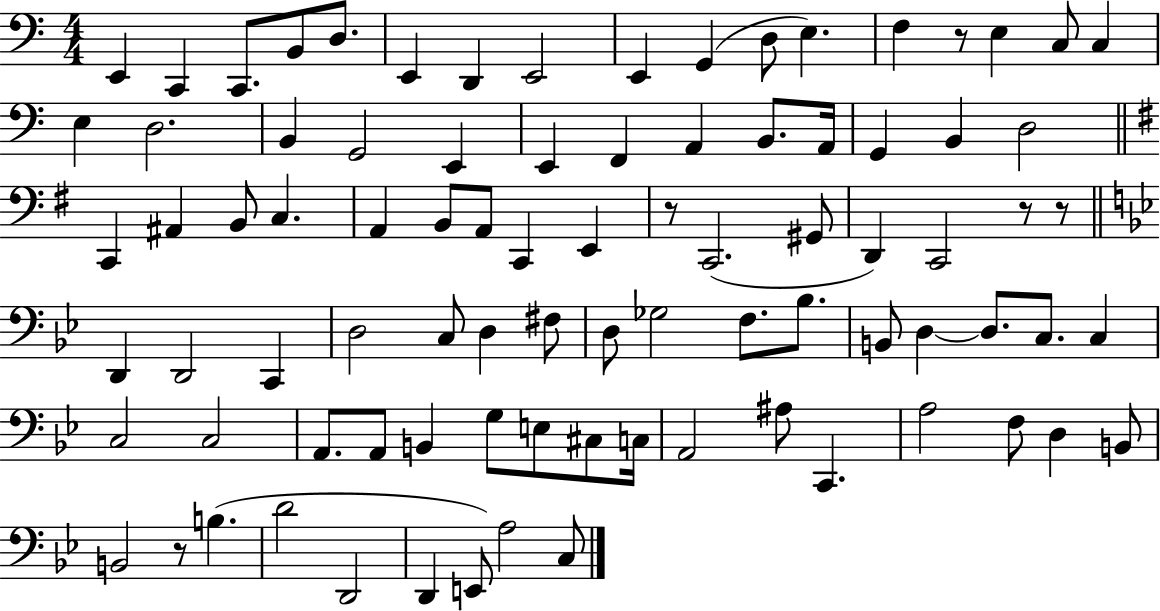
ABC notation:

X:1
T:
M:4/4
L:1/8
K:C clef=bass
E,,2 C,,2 C,,3/2 B,, D,3/2 | E,,2 D,,2 E,,4 | E,,2 (G,,2 D, E,3) | F,2 z E,2 C, C,2 |
E,2 D,6 | B,,2 G,,4 E,,2 | E,,2 F,,2 A,,2 B,,3/2 A,,/2 | G,,2 B,,2 D,4 ||
K:G clef=bass
C,,2 ^A,,2 B,, C,3 | A,,2 B,, A,, C,,2 E,,2 | z (C,,6 ^G,, | D,,2) C,,4 z z ||
K:Gm clef=bass
D,,2 D,,4 C,,2 | D,4 C, D,2 ^F, | D, _G,4 F,3/2 B,3/2 | =B,, D,2- D,3/2 C,3/2 C,2 |
C,4 C,4 | A,,3/2 A,, =B,,2 G, =E, ^C, =C,/2 | A,,4 ^A, C,,3 | A,4 F, D,2 =B,, |
=B,,4 z (=B,3 | D4 D,,4 | D,,2 =E,,) A,4 C, |]